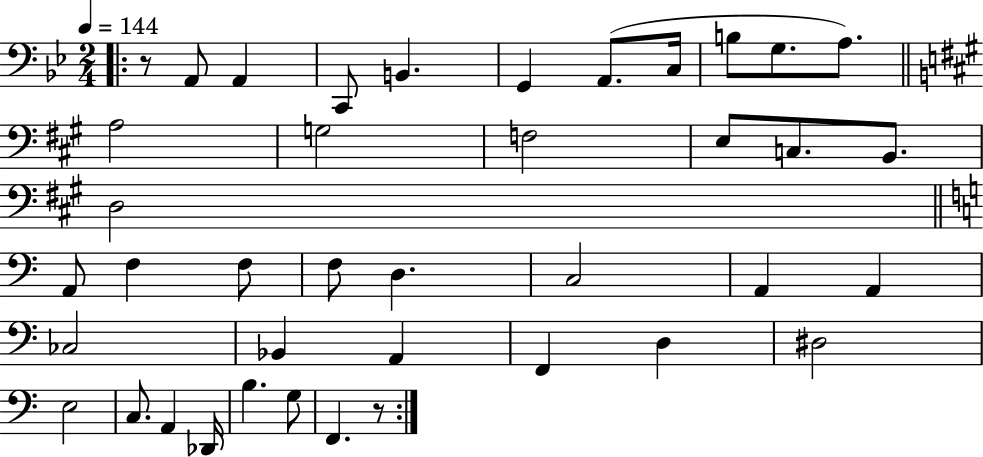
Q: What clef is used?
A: bass